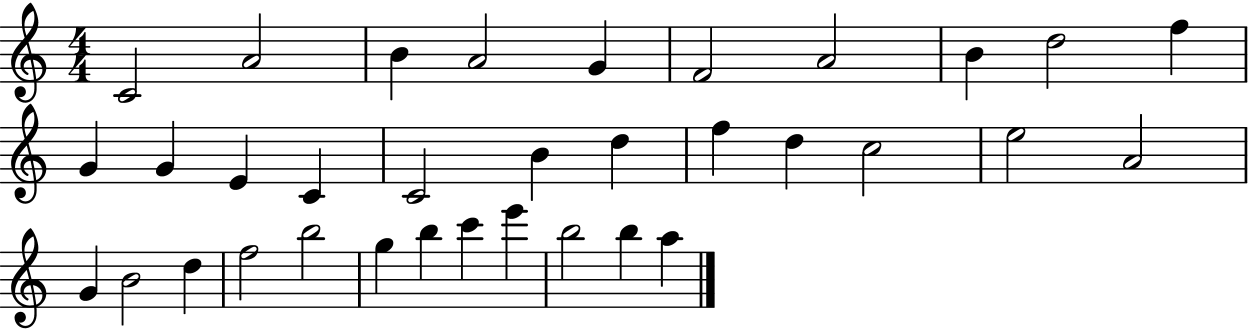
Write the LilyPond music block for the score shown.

{
  \clef treble
  \numericTimeSignature
  \time 4/4
  \key c \major
  c'2 a'2 | b'4 a'2 g'4 | f'2 a'2 | b'4 d''2 f''4 | \break g'4 g'4 e'4 c'4 | c'2 b'4 d''4 | f''4 d''4 c''2 | e''2 a'2 | \break g'4 b'2 d''4 | f''2 b''2 | g''4 b''4 c'''4 e'''4 | b''2 b''4 a''4 | \break \bar "|."
}